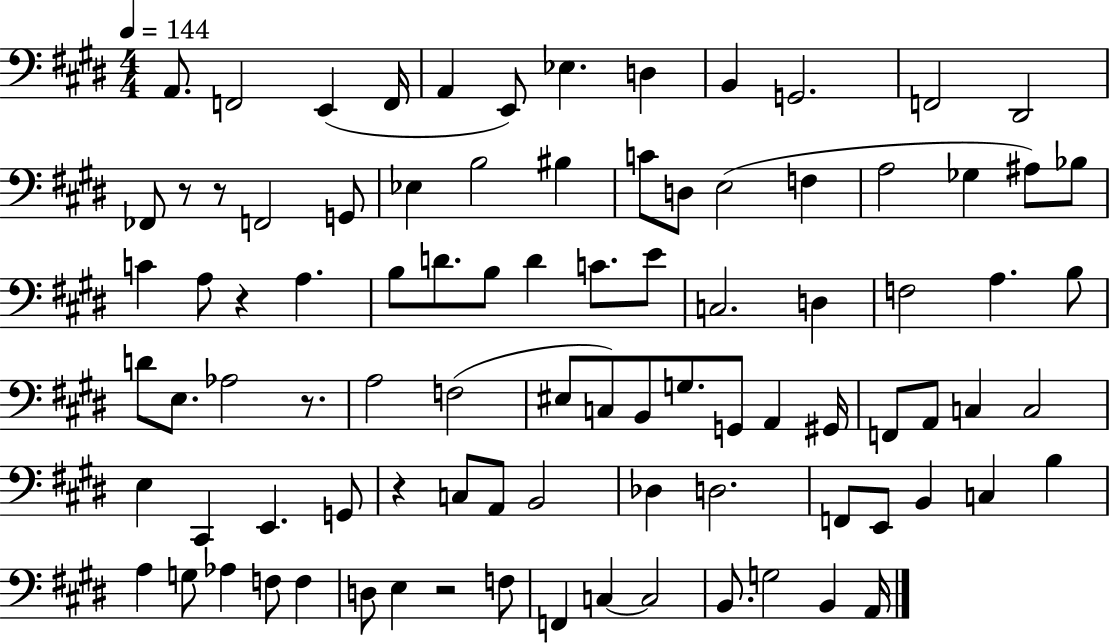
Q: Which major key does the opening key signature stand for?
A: E major